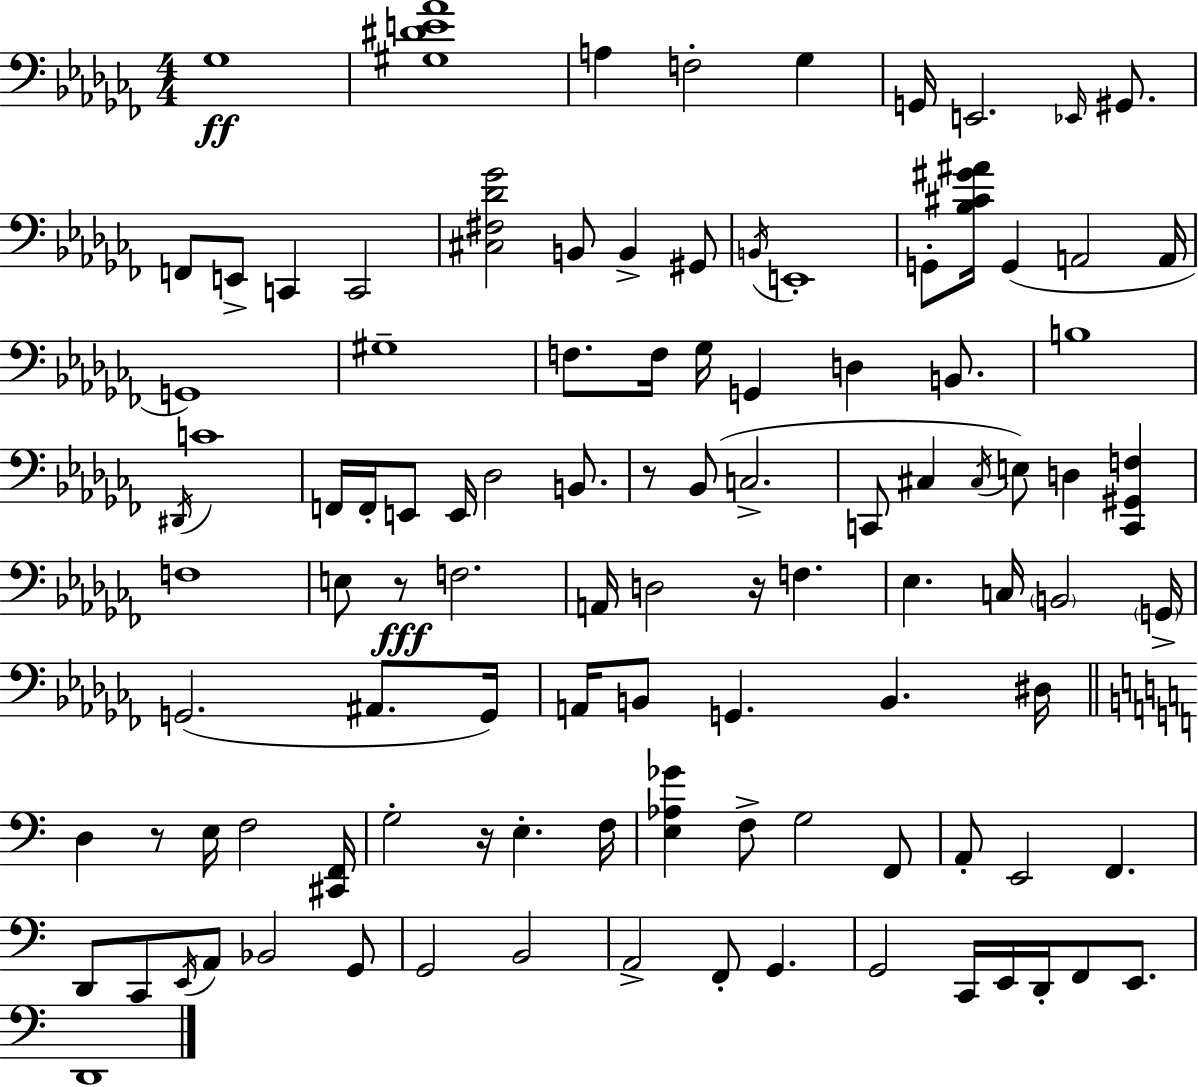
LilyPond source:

{
  \clef bass
  \numericTimeSignature
  \time 4/4
  \key aes \minor
  ges1\ff | <gis dis' e' aes'>1 | a4 f2-. ges4 | g,16 e,2. \grace { ees,16 } gis,8. | \break f,8 e,8-> c,4 c,2 | <cis fis des' ges'>2 b,8 b,4-> gis,8 | \acciaccatura { b,16 } e,1-. | g,8-. <bes cis' gis' ais'>16 g,4( a,2 a,16 | \break g,1) | gis1-- | f8. f16 ges16 g,4 d4 b,8. | b1 | \break \acciaccatura { dis,16 } c'1 | f,16 f,16-. e,8 e,16 des2 b,8. | r8 bes,8( c2.-> | c,8 cis4 \acciaccatura { cis16 }) e8 d4 <c, gis, f>4 | \break f1 | e8 r8\fff f2. | a,16 d2 r16 f4. | ees4. c16 \parenthesize b,2 \parenthesize g,16-> | \break g,2.( ais,8. g,16) | a,16 b,8 g,4. b,4. dis16 | \bar "||" \break \key a \minor d4 r8 e16 f2 <cis, f,>16 | g2-. r16 e4.-. f16 | <e aes ges'>4 f8-> g2 f,8 | a,8-. e,2 f,4. | \break d,8 c,8 \acciaccatura { e,16 } a,8 bes,2 g,8 | g,2 b,2 | a,2-> f,8-. g,4. | g,2 c,16 e,16 d,16-. f,8 e,8. | \break d,1 | \bar "|."
}